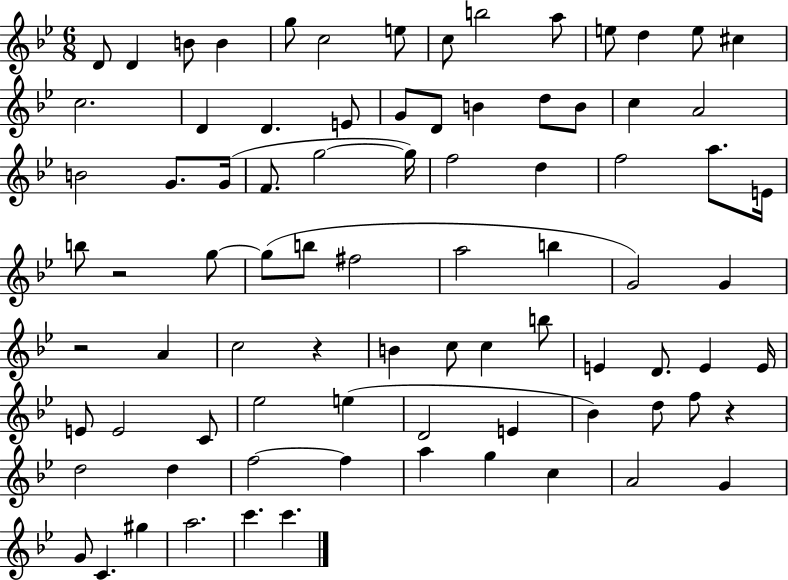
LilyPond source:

{
  \clef treble
  \numericTimeSignature
  \time 6/8
  \key bes \major
  d'8 d'4 b'8 b'4 | g''8 c''2 e''8 | c''8 b''2 a''8 | e''8 d''4 e''8 cis''4 | \break c''2. | d'4 d'4. e'8 | g'8 d'8 b'4 d''8 b'8 | c''4 a'2 | \break b'2 g'8. g'16( | f'8. g''2~ g''16) | f''2 d''4 | f''2 a''8. e'16 | \break b''8 r2 g''8~ | g''8( b''8 fis''2 | a''2 b''4 | g'2) g'4 | \break r2 a'4 | c''2 r4 | b'4 c''8 c''4 b''8 | e'4 d'8. e'4 e'16 | \break e'8 e'2 c'8 | ees''2 e''4( | d'2 e'4 | bes'4) d''8 f''8 r4 | \break d''2 d''4 | f''2~ f''4 | a''4 g''4 c''4 | a'2 g'4 | \break g'8 c'4. gis''4 | a''2. | c'''4. c'''4. | \bar "|."
}